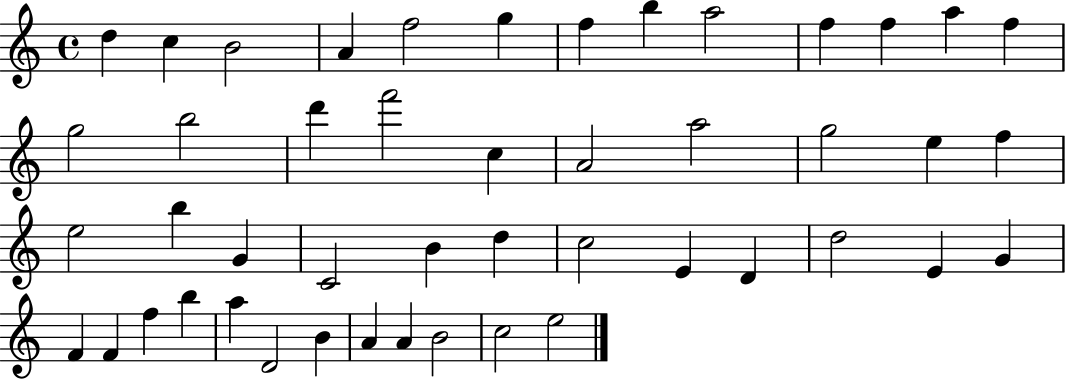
D5/q C5/q B4/h A4/q F5/h G5/q F5/q B5/q A5/h F5/q F5/q A5/q F5/q G5/h B5/h D6/q F6/h C5/q A4/h A5/h G5/h E5/q F5/q E5/h B5/q G4/q C4/h B4/q D5/q C5/h E4/q D4/q D5/h E4/q G4/q F4/q F4/q F5/q B5/q A5/q D4/h B4/q A4/q A4/q B4/h C5/h E5/h